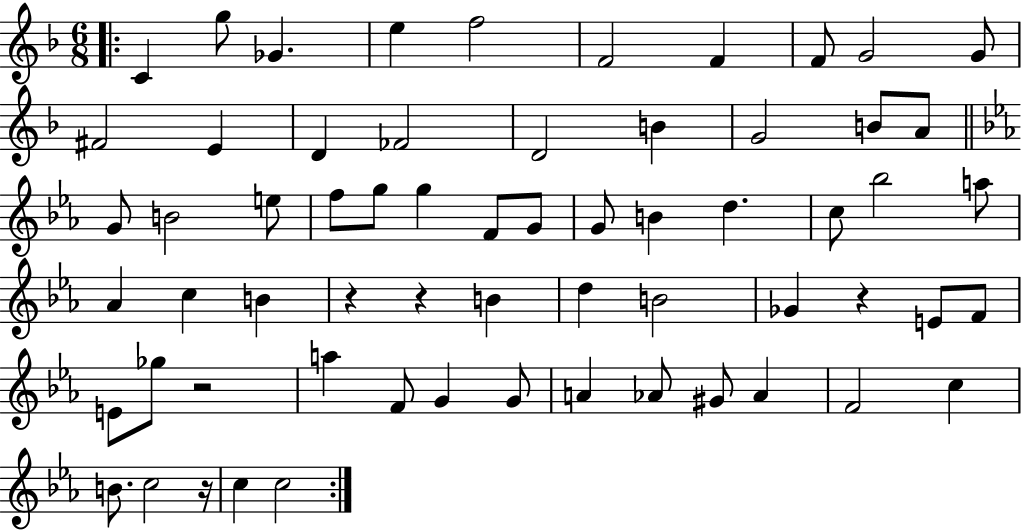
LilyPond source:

{
  \clef treble
  \numericTimeSignature
  \time 6/8
  \key f \major
  \repeat volta 2 { \bar ".|:" c'4 g''8 ges'4. | e''4 f''2 | f'2 f'4 | f'8 g'2 g'8 | \break fis'2 e'4 | d'4 fes'2 | d'2 b'4 | g'2 b'8 a'8 | \break \bar "||" \break \key ees \major g'8 b'2 e''8 | f''8 g''8 g''4 f'8 g'8 | g'8 b'4 d''4. | c''8 bes''2 a''8 | \break aes'4 c''4 b'4 | r4 r4 b'4 | d''4 b'2 | ges'4 r4 e'8 f'8 | \break e'8 ges''8 r2 | a''4 f'8 g'4 g'8 | a'4 aes'8 gis'8 aes'4 | f'2 c''4 | \break b'8. c''2 r16 | c''4 c''2 | }
}